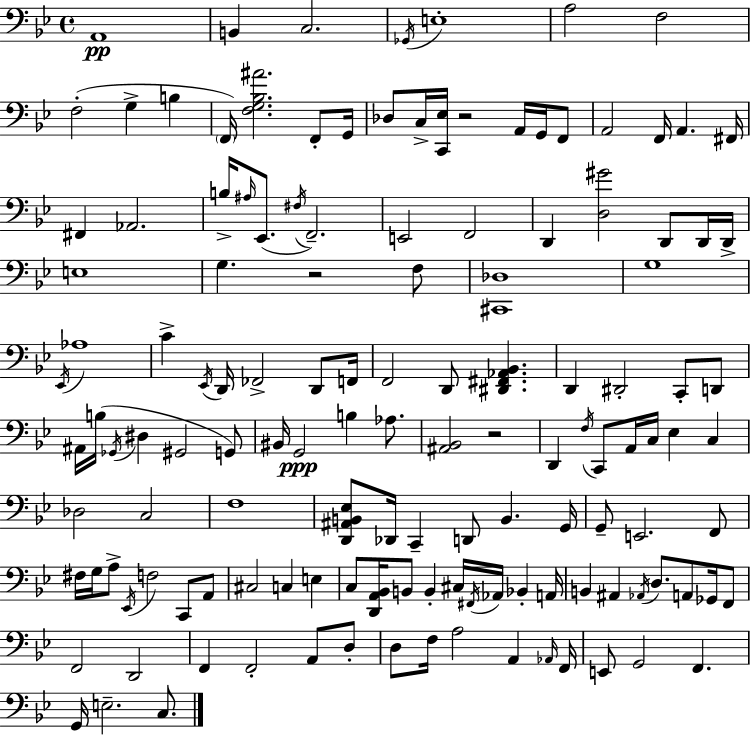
{
  \clef bass
  \time 4/4
  \defaultTimeSignature
  \key g \minor
  a,1\pp | b,4 c2. | \acciaccatura { ges,16 } e1-. | a2 f2 | \break f2-.( g4-> b4 | \parenthesize f,16) <f g bes ais'>2. f,8-. g,16 | des8 c16-> <c, ees>16 r2 a,16 g,16 f,8 | a,2 f,16 a,4. fis,16 | \break fis,4 aes,2. | b16-> \grace { ais16 } ees,8.( \acciaccatura { fis16 } f,2.--) | e,2 f,2 | d,4 <d gis'>2 d,8 d,16 d,16-> | \break e1 | g4. r2 f8 | <cis, des>1 | g1 | \break \acciaccatura { ees,16 } aes1 | c'4-> \acciaccatura { ees,16 } d,16 fes,2-> d,8 f,16 | f,2 d,8 <dis, fis, aes, bes,>4. | d,4 dis,2-. c,8-. d,8 | \break ais,16 b16( \acciaccatura { ges,16 } dis4 gis,2 g,8) | bis,16 g,2\ppp b4 aes8. | <ais, bes,>2 r2 | d,4 \acciaccatura { f16 } c,8 a,16 c16 ees4 c4 | \break des2 c2 | f1 | <d, ais, b, ees>8 des,16 c,4-- d,8 b,4. g,16 | g,8-- e,2. f,8 | \break fis16 g16 a8-> \acciaccatura { ees,16 } f2 c,8 a,8 | cis2 c4 e4 | c8 <d, a, bes,>16 b,8 b,4-. cis16 \acciaccatura { fis,16 } aes,16 bes,4-. a,16 | b,4 ais,4 \acciaccatura { aes,16 } d8. a,8 ges,16 f,8 | \break f,2 d,2 | f,4 f,2-. a,8 d8-. | d8 f16 a2 a,4 \grace { aes,16 } f,16 | e,8 g,2 f,4. | \break g,16 e2.-- c8. | \bar "|."
}